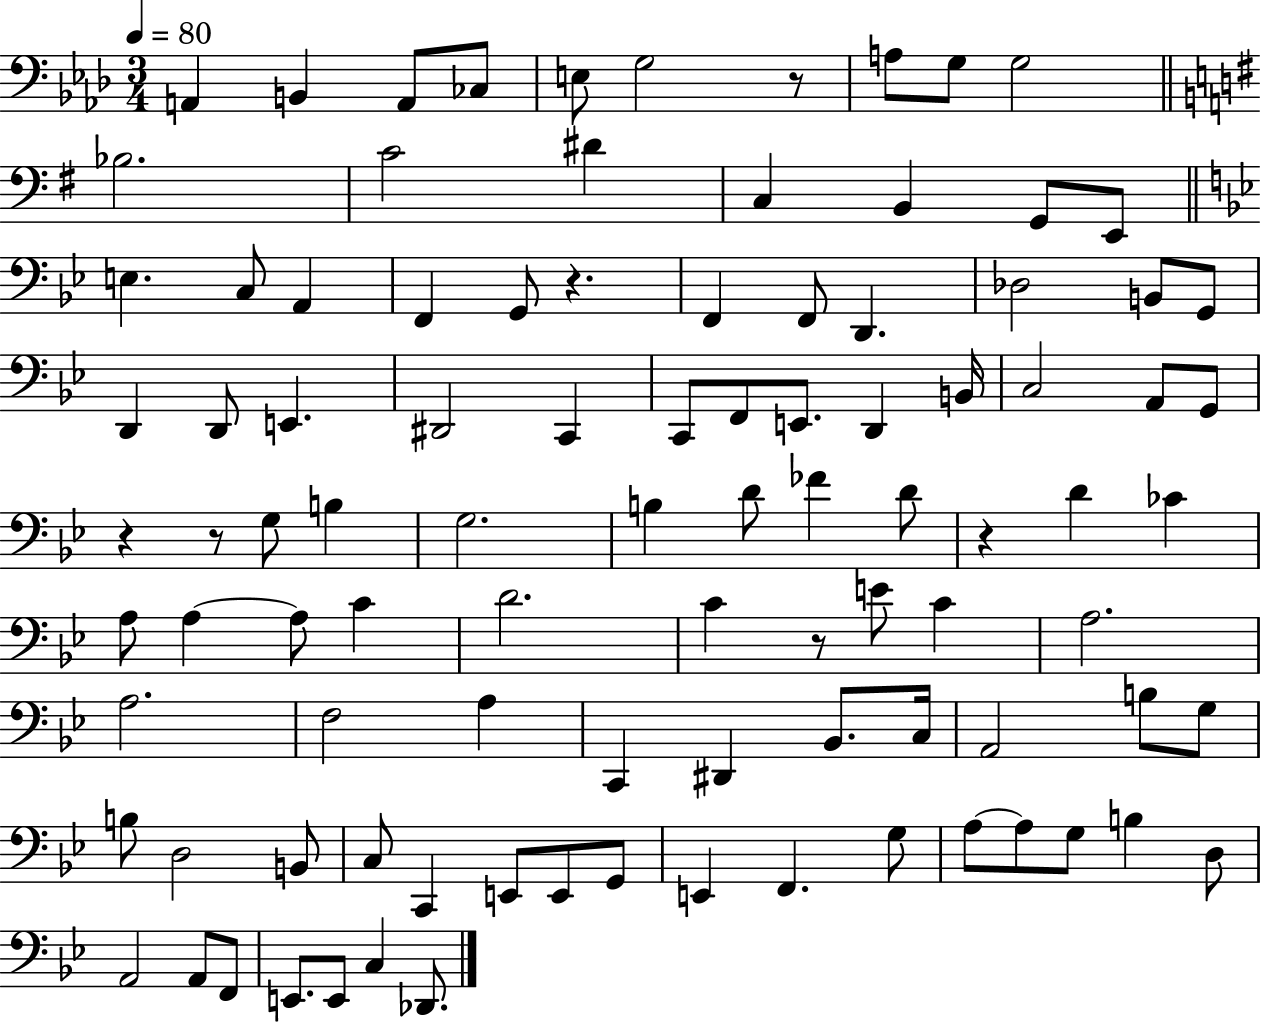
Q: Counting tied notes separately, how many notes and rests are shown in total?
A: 97